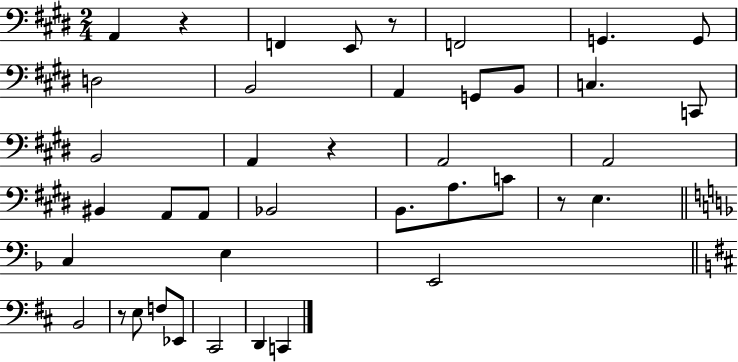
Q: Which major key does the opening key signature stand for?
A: E major